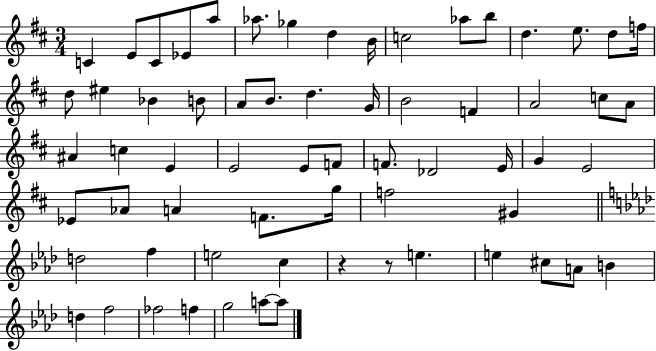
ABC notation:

X:1
T:
M:3/4
L:1/8
K:D
=C2 E =C _E a | _a3/2 _g2 d2 B/2 | =c4 _a b | d3 e3/2 d =f/2 |
d ^e2 _B2 =B | A B3/2 d3 G/2 | B4 =F2 | A4 =c A |
^A2 =c2 E2 | E4 E =F | =F3/2 _D4 E/2 | G2 E4 |
_E _A =A2 =F3/2 g/2 | =f4 ^G2 ||
K:Ab
=d4 f2 | =e4 c2 | z2 z =e3 | =e2 ^c =A =B2 |
=d2 f4 | _f4 =f2 | g4 =a- =a |]